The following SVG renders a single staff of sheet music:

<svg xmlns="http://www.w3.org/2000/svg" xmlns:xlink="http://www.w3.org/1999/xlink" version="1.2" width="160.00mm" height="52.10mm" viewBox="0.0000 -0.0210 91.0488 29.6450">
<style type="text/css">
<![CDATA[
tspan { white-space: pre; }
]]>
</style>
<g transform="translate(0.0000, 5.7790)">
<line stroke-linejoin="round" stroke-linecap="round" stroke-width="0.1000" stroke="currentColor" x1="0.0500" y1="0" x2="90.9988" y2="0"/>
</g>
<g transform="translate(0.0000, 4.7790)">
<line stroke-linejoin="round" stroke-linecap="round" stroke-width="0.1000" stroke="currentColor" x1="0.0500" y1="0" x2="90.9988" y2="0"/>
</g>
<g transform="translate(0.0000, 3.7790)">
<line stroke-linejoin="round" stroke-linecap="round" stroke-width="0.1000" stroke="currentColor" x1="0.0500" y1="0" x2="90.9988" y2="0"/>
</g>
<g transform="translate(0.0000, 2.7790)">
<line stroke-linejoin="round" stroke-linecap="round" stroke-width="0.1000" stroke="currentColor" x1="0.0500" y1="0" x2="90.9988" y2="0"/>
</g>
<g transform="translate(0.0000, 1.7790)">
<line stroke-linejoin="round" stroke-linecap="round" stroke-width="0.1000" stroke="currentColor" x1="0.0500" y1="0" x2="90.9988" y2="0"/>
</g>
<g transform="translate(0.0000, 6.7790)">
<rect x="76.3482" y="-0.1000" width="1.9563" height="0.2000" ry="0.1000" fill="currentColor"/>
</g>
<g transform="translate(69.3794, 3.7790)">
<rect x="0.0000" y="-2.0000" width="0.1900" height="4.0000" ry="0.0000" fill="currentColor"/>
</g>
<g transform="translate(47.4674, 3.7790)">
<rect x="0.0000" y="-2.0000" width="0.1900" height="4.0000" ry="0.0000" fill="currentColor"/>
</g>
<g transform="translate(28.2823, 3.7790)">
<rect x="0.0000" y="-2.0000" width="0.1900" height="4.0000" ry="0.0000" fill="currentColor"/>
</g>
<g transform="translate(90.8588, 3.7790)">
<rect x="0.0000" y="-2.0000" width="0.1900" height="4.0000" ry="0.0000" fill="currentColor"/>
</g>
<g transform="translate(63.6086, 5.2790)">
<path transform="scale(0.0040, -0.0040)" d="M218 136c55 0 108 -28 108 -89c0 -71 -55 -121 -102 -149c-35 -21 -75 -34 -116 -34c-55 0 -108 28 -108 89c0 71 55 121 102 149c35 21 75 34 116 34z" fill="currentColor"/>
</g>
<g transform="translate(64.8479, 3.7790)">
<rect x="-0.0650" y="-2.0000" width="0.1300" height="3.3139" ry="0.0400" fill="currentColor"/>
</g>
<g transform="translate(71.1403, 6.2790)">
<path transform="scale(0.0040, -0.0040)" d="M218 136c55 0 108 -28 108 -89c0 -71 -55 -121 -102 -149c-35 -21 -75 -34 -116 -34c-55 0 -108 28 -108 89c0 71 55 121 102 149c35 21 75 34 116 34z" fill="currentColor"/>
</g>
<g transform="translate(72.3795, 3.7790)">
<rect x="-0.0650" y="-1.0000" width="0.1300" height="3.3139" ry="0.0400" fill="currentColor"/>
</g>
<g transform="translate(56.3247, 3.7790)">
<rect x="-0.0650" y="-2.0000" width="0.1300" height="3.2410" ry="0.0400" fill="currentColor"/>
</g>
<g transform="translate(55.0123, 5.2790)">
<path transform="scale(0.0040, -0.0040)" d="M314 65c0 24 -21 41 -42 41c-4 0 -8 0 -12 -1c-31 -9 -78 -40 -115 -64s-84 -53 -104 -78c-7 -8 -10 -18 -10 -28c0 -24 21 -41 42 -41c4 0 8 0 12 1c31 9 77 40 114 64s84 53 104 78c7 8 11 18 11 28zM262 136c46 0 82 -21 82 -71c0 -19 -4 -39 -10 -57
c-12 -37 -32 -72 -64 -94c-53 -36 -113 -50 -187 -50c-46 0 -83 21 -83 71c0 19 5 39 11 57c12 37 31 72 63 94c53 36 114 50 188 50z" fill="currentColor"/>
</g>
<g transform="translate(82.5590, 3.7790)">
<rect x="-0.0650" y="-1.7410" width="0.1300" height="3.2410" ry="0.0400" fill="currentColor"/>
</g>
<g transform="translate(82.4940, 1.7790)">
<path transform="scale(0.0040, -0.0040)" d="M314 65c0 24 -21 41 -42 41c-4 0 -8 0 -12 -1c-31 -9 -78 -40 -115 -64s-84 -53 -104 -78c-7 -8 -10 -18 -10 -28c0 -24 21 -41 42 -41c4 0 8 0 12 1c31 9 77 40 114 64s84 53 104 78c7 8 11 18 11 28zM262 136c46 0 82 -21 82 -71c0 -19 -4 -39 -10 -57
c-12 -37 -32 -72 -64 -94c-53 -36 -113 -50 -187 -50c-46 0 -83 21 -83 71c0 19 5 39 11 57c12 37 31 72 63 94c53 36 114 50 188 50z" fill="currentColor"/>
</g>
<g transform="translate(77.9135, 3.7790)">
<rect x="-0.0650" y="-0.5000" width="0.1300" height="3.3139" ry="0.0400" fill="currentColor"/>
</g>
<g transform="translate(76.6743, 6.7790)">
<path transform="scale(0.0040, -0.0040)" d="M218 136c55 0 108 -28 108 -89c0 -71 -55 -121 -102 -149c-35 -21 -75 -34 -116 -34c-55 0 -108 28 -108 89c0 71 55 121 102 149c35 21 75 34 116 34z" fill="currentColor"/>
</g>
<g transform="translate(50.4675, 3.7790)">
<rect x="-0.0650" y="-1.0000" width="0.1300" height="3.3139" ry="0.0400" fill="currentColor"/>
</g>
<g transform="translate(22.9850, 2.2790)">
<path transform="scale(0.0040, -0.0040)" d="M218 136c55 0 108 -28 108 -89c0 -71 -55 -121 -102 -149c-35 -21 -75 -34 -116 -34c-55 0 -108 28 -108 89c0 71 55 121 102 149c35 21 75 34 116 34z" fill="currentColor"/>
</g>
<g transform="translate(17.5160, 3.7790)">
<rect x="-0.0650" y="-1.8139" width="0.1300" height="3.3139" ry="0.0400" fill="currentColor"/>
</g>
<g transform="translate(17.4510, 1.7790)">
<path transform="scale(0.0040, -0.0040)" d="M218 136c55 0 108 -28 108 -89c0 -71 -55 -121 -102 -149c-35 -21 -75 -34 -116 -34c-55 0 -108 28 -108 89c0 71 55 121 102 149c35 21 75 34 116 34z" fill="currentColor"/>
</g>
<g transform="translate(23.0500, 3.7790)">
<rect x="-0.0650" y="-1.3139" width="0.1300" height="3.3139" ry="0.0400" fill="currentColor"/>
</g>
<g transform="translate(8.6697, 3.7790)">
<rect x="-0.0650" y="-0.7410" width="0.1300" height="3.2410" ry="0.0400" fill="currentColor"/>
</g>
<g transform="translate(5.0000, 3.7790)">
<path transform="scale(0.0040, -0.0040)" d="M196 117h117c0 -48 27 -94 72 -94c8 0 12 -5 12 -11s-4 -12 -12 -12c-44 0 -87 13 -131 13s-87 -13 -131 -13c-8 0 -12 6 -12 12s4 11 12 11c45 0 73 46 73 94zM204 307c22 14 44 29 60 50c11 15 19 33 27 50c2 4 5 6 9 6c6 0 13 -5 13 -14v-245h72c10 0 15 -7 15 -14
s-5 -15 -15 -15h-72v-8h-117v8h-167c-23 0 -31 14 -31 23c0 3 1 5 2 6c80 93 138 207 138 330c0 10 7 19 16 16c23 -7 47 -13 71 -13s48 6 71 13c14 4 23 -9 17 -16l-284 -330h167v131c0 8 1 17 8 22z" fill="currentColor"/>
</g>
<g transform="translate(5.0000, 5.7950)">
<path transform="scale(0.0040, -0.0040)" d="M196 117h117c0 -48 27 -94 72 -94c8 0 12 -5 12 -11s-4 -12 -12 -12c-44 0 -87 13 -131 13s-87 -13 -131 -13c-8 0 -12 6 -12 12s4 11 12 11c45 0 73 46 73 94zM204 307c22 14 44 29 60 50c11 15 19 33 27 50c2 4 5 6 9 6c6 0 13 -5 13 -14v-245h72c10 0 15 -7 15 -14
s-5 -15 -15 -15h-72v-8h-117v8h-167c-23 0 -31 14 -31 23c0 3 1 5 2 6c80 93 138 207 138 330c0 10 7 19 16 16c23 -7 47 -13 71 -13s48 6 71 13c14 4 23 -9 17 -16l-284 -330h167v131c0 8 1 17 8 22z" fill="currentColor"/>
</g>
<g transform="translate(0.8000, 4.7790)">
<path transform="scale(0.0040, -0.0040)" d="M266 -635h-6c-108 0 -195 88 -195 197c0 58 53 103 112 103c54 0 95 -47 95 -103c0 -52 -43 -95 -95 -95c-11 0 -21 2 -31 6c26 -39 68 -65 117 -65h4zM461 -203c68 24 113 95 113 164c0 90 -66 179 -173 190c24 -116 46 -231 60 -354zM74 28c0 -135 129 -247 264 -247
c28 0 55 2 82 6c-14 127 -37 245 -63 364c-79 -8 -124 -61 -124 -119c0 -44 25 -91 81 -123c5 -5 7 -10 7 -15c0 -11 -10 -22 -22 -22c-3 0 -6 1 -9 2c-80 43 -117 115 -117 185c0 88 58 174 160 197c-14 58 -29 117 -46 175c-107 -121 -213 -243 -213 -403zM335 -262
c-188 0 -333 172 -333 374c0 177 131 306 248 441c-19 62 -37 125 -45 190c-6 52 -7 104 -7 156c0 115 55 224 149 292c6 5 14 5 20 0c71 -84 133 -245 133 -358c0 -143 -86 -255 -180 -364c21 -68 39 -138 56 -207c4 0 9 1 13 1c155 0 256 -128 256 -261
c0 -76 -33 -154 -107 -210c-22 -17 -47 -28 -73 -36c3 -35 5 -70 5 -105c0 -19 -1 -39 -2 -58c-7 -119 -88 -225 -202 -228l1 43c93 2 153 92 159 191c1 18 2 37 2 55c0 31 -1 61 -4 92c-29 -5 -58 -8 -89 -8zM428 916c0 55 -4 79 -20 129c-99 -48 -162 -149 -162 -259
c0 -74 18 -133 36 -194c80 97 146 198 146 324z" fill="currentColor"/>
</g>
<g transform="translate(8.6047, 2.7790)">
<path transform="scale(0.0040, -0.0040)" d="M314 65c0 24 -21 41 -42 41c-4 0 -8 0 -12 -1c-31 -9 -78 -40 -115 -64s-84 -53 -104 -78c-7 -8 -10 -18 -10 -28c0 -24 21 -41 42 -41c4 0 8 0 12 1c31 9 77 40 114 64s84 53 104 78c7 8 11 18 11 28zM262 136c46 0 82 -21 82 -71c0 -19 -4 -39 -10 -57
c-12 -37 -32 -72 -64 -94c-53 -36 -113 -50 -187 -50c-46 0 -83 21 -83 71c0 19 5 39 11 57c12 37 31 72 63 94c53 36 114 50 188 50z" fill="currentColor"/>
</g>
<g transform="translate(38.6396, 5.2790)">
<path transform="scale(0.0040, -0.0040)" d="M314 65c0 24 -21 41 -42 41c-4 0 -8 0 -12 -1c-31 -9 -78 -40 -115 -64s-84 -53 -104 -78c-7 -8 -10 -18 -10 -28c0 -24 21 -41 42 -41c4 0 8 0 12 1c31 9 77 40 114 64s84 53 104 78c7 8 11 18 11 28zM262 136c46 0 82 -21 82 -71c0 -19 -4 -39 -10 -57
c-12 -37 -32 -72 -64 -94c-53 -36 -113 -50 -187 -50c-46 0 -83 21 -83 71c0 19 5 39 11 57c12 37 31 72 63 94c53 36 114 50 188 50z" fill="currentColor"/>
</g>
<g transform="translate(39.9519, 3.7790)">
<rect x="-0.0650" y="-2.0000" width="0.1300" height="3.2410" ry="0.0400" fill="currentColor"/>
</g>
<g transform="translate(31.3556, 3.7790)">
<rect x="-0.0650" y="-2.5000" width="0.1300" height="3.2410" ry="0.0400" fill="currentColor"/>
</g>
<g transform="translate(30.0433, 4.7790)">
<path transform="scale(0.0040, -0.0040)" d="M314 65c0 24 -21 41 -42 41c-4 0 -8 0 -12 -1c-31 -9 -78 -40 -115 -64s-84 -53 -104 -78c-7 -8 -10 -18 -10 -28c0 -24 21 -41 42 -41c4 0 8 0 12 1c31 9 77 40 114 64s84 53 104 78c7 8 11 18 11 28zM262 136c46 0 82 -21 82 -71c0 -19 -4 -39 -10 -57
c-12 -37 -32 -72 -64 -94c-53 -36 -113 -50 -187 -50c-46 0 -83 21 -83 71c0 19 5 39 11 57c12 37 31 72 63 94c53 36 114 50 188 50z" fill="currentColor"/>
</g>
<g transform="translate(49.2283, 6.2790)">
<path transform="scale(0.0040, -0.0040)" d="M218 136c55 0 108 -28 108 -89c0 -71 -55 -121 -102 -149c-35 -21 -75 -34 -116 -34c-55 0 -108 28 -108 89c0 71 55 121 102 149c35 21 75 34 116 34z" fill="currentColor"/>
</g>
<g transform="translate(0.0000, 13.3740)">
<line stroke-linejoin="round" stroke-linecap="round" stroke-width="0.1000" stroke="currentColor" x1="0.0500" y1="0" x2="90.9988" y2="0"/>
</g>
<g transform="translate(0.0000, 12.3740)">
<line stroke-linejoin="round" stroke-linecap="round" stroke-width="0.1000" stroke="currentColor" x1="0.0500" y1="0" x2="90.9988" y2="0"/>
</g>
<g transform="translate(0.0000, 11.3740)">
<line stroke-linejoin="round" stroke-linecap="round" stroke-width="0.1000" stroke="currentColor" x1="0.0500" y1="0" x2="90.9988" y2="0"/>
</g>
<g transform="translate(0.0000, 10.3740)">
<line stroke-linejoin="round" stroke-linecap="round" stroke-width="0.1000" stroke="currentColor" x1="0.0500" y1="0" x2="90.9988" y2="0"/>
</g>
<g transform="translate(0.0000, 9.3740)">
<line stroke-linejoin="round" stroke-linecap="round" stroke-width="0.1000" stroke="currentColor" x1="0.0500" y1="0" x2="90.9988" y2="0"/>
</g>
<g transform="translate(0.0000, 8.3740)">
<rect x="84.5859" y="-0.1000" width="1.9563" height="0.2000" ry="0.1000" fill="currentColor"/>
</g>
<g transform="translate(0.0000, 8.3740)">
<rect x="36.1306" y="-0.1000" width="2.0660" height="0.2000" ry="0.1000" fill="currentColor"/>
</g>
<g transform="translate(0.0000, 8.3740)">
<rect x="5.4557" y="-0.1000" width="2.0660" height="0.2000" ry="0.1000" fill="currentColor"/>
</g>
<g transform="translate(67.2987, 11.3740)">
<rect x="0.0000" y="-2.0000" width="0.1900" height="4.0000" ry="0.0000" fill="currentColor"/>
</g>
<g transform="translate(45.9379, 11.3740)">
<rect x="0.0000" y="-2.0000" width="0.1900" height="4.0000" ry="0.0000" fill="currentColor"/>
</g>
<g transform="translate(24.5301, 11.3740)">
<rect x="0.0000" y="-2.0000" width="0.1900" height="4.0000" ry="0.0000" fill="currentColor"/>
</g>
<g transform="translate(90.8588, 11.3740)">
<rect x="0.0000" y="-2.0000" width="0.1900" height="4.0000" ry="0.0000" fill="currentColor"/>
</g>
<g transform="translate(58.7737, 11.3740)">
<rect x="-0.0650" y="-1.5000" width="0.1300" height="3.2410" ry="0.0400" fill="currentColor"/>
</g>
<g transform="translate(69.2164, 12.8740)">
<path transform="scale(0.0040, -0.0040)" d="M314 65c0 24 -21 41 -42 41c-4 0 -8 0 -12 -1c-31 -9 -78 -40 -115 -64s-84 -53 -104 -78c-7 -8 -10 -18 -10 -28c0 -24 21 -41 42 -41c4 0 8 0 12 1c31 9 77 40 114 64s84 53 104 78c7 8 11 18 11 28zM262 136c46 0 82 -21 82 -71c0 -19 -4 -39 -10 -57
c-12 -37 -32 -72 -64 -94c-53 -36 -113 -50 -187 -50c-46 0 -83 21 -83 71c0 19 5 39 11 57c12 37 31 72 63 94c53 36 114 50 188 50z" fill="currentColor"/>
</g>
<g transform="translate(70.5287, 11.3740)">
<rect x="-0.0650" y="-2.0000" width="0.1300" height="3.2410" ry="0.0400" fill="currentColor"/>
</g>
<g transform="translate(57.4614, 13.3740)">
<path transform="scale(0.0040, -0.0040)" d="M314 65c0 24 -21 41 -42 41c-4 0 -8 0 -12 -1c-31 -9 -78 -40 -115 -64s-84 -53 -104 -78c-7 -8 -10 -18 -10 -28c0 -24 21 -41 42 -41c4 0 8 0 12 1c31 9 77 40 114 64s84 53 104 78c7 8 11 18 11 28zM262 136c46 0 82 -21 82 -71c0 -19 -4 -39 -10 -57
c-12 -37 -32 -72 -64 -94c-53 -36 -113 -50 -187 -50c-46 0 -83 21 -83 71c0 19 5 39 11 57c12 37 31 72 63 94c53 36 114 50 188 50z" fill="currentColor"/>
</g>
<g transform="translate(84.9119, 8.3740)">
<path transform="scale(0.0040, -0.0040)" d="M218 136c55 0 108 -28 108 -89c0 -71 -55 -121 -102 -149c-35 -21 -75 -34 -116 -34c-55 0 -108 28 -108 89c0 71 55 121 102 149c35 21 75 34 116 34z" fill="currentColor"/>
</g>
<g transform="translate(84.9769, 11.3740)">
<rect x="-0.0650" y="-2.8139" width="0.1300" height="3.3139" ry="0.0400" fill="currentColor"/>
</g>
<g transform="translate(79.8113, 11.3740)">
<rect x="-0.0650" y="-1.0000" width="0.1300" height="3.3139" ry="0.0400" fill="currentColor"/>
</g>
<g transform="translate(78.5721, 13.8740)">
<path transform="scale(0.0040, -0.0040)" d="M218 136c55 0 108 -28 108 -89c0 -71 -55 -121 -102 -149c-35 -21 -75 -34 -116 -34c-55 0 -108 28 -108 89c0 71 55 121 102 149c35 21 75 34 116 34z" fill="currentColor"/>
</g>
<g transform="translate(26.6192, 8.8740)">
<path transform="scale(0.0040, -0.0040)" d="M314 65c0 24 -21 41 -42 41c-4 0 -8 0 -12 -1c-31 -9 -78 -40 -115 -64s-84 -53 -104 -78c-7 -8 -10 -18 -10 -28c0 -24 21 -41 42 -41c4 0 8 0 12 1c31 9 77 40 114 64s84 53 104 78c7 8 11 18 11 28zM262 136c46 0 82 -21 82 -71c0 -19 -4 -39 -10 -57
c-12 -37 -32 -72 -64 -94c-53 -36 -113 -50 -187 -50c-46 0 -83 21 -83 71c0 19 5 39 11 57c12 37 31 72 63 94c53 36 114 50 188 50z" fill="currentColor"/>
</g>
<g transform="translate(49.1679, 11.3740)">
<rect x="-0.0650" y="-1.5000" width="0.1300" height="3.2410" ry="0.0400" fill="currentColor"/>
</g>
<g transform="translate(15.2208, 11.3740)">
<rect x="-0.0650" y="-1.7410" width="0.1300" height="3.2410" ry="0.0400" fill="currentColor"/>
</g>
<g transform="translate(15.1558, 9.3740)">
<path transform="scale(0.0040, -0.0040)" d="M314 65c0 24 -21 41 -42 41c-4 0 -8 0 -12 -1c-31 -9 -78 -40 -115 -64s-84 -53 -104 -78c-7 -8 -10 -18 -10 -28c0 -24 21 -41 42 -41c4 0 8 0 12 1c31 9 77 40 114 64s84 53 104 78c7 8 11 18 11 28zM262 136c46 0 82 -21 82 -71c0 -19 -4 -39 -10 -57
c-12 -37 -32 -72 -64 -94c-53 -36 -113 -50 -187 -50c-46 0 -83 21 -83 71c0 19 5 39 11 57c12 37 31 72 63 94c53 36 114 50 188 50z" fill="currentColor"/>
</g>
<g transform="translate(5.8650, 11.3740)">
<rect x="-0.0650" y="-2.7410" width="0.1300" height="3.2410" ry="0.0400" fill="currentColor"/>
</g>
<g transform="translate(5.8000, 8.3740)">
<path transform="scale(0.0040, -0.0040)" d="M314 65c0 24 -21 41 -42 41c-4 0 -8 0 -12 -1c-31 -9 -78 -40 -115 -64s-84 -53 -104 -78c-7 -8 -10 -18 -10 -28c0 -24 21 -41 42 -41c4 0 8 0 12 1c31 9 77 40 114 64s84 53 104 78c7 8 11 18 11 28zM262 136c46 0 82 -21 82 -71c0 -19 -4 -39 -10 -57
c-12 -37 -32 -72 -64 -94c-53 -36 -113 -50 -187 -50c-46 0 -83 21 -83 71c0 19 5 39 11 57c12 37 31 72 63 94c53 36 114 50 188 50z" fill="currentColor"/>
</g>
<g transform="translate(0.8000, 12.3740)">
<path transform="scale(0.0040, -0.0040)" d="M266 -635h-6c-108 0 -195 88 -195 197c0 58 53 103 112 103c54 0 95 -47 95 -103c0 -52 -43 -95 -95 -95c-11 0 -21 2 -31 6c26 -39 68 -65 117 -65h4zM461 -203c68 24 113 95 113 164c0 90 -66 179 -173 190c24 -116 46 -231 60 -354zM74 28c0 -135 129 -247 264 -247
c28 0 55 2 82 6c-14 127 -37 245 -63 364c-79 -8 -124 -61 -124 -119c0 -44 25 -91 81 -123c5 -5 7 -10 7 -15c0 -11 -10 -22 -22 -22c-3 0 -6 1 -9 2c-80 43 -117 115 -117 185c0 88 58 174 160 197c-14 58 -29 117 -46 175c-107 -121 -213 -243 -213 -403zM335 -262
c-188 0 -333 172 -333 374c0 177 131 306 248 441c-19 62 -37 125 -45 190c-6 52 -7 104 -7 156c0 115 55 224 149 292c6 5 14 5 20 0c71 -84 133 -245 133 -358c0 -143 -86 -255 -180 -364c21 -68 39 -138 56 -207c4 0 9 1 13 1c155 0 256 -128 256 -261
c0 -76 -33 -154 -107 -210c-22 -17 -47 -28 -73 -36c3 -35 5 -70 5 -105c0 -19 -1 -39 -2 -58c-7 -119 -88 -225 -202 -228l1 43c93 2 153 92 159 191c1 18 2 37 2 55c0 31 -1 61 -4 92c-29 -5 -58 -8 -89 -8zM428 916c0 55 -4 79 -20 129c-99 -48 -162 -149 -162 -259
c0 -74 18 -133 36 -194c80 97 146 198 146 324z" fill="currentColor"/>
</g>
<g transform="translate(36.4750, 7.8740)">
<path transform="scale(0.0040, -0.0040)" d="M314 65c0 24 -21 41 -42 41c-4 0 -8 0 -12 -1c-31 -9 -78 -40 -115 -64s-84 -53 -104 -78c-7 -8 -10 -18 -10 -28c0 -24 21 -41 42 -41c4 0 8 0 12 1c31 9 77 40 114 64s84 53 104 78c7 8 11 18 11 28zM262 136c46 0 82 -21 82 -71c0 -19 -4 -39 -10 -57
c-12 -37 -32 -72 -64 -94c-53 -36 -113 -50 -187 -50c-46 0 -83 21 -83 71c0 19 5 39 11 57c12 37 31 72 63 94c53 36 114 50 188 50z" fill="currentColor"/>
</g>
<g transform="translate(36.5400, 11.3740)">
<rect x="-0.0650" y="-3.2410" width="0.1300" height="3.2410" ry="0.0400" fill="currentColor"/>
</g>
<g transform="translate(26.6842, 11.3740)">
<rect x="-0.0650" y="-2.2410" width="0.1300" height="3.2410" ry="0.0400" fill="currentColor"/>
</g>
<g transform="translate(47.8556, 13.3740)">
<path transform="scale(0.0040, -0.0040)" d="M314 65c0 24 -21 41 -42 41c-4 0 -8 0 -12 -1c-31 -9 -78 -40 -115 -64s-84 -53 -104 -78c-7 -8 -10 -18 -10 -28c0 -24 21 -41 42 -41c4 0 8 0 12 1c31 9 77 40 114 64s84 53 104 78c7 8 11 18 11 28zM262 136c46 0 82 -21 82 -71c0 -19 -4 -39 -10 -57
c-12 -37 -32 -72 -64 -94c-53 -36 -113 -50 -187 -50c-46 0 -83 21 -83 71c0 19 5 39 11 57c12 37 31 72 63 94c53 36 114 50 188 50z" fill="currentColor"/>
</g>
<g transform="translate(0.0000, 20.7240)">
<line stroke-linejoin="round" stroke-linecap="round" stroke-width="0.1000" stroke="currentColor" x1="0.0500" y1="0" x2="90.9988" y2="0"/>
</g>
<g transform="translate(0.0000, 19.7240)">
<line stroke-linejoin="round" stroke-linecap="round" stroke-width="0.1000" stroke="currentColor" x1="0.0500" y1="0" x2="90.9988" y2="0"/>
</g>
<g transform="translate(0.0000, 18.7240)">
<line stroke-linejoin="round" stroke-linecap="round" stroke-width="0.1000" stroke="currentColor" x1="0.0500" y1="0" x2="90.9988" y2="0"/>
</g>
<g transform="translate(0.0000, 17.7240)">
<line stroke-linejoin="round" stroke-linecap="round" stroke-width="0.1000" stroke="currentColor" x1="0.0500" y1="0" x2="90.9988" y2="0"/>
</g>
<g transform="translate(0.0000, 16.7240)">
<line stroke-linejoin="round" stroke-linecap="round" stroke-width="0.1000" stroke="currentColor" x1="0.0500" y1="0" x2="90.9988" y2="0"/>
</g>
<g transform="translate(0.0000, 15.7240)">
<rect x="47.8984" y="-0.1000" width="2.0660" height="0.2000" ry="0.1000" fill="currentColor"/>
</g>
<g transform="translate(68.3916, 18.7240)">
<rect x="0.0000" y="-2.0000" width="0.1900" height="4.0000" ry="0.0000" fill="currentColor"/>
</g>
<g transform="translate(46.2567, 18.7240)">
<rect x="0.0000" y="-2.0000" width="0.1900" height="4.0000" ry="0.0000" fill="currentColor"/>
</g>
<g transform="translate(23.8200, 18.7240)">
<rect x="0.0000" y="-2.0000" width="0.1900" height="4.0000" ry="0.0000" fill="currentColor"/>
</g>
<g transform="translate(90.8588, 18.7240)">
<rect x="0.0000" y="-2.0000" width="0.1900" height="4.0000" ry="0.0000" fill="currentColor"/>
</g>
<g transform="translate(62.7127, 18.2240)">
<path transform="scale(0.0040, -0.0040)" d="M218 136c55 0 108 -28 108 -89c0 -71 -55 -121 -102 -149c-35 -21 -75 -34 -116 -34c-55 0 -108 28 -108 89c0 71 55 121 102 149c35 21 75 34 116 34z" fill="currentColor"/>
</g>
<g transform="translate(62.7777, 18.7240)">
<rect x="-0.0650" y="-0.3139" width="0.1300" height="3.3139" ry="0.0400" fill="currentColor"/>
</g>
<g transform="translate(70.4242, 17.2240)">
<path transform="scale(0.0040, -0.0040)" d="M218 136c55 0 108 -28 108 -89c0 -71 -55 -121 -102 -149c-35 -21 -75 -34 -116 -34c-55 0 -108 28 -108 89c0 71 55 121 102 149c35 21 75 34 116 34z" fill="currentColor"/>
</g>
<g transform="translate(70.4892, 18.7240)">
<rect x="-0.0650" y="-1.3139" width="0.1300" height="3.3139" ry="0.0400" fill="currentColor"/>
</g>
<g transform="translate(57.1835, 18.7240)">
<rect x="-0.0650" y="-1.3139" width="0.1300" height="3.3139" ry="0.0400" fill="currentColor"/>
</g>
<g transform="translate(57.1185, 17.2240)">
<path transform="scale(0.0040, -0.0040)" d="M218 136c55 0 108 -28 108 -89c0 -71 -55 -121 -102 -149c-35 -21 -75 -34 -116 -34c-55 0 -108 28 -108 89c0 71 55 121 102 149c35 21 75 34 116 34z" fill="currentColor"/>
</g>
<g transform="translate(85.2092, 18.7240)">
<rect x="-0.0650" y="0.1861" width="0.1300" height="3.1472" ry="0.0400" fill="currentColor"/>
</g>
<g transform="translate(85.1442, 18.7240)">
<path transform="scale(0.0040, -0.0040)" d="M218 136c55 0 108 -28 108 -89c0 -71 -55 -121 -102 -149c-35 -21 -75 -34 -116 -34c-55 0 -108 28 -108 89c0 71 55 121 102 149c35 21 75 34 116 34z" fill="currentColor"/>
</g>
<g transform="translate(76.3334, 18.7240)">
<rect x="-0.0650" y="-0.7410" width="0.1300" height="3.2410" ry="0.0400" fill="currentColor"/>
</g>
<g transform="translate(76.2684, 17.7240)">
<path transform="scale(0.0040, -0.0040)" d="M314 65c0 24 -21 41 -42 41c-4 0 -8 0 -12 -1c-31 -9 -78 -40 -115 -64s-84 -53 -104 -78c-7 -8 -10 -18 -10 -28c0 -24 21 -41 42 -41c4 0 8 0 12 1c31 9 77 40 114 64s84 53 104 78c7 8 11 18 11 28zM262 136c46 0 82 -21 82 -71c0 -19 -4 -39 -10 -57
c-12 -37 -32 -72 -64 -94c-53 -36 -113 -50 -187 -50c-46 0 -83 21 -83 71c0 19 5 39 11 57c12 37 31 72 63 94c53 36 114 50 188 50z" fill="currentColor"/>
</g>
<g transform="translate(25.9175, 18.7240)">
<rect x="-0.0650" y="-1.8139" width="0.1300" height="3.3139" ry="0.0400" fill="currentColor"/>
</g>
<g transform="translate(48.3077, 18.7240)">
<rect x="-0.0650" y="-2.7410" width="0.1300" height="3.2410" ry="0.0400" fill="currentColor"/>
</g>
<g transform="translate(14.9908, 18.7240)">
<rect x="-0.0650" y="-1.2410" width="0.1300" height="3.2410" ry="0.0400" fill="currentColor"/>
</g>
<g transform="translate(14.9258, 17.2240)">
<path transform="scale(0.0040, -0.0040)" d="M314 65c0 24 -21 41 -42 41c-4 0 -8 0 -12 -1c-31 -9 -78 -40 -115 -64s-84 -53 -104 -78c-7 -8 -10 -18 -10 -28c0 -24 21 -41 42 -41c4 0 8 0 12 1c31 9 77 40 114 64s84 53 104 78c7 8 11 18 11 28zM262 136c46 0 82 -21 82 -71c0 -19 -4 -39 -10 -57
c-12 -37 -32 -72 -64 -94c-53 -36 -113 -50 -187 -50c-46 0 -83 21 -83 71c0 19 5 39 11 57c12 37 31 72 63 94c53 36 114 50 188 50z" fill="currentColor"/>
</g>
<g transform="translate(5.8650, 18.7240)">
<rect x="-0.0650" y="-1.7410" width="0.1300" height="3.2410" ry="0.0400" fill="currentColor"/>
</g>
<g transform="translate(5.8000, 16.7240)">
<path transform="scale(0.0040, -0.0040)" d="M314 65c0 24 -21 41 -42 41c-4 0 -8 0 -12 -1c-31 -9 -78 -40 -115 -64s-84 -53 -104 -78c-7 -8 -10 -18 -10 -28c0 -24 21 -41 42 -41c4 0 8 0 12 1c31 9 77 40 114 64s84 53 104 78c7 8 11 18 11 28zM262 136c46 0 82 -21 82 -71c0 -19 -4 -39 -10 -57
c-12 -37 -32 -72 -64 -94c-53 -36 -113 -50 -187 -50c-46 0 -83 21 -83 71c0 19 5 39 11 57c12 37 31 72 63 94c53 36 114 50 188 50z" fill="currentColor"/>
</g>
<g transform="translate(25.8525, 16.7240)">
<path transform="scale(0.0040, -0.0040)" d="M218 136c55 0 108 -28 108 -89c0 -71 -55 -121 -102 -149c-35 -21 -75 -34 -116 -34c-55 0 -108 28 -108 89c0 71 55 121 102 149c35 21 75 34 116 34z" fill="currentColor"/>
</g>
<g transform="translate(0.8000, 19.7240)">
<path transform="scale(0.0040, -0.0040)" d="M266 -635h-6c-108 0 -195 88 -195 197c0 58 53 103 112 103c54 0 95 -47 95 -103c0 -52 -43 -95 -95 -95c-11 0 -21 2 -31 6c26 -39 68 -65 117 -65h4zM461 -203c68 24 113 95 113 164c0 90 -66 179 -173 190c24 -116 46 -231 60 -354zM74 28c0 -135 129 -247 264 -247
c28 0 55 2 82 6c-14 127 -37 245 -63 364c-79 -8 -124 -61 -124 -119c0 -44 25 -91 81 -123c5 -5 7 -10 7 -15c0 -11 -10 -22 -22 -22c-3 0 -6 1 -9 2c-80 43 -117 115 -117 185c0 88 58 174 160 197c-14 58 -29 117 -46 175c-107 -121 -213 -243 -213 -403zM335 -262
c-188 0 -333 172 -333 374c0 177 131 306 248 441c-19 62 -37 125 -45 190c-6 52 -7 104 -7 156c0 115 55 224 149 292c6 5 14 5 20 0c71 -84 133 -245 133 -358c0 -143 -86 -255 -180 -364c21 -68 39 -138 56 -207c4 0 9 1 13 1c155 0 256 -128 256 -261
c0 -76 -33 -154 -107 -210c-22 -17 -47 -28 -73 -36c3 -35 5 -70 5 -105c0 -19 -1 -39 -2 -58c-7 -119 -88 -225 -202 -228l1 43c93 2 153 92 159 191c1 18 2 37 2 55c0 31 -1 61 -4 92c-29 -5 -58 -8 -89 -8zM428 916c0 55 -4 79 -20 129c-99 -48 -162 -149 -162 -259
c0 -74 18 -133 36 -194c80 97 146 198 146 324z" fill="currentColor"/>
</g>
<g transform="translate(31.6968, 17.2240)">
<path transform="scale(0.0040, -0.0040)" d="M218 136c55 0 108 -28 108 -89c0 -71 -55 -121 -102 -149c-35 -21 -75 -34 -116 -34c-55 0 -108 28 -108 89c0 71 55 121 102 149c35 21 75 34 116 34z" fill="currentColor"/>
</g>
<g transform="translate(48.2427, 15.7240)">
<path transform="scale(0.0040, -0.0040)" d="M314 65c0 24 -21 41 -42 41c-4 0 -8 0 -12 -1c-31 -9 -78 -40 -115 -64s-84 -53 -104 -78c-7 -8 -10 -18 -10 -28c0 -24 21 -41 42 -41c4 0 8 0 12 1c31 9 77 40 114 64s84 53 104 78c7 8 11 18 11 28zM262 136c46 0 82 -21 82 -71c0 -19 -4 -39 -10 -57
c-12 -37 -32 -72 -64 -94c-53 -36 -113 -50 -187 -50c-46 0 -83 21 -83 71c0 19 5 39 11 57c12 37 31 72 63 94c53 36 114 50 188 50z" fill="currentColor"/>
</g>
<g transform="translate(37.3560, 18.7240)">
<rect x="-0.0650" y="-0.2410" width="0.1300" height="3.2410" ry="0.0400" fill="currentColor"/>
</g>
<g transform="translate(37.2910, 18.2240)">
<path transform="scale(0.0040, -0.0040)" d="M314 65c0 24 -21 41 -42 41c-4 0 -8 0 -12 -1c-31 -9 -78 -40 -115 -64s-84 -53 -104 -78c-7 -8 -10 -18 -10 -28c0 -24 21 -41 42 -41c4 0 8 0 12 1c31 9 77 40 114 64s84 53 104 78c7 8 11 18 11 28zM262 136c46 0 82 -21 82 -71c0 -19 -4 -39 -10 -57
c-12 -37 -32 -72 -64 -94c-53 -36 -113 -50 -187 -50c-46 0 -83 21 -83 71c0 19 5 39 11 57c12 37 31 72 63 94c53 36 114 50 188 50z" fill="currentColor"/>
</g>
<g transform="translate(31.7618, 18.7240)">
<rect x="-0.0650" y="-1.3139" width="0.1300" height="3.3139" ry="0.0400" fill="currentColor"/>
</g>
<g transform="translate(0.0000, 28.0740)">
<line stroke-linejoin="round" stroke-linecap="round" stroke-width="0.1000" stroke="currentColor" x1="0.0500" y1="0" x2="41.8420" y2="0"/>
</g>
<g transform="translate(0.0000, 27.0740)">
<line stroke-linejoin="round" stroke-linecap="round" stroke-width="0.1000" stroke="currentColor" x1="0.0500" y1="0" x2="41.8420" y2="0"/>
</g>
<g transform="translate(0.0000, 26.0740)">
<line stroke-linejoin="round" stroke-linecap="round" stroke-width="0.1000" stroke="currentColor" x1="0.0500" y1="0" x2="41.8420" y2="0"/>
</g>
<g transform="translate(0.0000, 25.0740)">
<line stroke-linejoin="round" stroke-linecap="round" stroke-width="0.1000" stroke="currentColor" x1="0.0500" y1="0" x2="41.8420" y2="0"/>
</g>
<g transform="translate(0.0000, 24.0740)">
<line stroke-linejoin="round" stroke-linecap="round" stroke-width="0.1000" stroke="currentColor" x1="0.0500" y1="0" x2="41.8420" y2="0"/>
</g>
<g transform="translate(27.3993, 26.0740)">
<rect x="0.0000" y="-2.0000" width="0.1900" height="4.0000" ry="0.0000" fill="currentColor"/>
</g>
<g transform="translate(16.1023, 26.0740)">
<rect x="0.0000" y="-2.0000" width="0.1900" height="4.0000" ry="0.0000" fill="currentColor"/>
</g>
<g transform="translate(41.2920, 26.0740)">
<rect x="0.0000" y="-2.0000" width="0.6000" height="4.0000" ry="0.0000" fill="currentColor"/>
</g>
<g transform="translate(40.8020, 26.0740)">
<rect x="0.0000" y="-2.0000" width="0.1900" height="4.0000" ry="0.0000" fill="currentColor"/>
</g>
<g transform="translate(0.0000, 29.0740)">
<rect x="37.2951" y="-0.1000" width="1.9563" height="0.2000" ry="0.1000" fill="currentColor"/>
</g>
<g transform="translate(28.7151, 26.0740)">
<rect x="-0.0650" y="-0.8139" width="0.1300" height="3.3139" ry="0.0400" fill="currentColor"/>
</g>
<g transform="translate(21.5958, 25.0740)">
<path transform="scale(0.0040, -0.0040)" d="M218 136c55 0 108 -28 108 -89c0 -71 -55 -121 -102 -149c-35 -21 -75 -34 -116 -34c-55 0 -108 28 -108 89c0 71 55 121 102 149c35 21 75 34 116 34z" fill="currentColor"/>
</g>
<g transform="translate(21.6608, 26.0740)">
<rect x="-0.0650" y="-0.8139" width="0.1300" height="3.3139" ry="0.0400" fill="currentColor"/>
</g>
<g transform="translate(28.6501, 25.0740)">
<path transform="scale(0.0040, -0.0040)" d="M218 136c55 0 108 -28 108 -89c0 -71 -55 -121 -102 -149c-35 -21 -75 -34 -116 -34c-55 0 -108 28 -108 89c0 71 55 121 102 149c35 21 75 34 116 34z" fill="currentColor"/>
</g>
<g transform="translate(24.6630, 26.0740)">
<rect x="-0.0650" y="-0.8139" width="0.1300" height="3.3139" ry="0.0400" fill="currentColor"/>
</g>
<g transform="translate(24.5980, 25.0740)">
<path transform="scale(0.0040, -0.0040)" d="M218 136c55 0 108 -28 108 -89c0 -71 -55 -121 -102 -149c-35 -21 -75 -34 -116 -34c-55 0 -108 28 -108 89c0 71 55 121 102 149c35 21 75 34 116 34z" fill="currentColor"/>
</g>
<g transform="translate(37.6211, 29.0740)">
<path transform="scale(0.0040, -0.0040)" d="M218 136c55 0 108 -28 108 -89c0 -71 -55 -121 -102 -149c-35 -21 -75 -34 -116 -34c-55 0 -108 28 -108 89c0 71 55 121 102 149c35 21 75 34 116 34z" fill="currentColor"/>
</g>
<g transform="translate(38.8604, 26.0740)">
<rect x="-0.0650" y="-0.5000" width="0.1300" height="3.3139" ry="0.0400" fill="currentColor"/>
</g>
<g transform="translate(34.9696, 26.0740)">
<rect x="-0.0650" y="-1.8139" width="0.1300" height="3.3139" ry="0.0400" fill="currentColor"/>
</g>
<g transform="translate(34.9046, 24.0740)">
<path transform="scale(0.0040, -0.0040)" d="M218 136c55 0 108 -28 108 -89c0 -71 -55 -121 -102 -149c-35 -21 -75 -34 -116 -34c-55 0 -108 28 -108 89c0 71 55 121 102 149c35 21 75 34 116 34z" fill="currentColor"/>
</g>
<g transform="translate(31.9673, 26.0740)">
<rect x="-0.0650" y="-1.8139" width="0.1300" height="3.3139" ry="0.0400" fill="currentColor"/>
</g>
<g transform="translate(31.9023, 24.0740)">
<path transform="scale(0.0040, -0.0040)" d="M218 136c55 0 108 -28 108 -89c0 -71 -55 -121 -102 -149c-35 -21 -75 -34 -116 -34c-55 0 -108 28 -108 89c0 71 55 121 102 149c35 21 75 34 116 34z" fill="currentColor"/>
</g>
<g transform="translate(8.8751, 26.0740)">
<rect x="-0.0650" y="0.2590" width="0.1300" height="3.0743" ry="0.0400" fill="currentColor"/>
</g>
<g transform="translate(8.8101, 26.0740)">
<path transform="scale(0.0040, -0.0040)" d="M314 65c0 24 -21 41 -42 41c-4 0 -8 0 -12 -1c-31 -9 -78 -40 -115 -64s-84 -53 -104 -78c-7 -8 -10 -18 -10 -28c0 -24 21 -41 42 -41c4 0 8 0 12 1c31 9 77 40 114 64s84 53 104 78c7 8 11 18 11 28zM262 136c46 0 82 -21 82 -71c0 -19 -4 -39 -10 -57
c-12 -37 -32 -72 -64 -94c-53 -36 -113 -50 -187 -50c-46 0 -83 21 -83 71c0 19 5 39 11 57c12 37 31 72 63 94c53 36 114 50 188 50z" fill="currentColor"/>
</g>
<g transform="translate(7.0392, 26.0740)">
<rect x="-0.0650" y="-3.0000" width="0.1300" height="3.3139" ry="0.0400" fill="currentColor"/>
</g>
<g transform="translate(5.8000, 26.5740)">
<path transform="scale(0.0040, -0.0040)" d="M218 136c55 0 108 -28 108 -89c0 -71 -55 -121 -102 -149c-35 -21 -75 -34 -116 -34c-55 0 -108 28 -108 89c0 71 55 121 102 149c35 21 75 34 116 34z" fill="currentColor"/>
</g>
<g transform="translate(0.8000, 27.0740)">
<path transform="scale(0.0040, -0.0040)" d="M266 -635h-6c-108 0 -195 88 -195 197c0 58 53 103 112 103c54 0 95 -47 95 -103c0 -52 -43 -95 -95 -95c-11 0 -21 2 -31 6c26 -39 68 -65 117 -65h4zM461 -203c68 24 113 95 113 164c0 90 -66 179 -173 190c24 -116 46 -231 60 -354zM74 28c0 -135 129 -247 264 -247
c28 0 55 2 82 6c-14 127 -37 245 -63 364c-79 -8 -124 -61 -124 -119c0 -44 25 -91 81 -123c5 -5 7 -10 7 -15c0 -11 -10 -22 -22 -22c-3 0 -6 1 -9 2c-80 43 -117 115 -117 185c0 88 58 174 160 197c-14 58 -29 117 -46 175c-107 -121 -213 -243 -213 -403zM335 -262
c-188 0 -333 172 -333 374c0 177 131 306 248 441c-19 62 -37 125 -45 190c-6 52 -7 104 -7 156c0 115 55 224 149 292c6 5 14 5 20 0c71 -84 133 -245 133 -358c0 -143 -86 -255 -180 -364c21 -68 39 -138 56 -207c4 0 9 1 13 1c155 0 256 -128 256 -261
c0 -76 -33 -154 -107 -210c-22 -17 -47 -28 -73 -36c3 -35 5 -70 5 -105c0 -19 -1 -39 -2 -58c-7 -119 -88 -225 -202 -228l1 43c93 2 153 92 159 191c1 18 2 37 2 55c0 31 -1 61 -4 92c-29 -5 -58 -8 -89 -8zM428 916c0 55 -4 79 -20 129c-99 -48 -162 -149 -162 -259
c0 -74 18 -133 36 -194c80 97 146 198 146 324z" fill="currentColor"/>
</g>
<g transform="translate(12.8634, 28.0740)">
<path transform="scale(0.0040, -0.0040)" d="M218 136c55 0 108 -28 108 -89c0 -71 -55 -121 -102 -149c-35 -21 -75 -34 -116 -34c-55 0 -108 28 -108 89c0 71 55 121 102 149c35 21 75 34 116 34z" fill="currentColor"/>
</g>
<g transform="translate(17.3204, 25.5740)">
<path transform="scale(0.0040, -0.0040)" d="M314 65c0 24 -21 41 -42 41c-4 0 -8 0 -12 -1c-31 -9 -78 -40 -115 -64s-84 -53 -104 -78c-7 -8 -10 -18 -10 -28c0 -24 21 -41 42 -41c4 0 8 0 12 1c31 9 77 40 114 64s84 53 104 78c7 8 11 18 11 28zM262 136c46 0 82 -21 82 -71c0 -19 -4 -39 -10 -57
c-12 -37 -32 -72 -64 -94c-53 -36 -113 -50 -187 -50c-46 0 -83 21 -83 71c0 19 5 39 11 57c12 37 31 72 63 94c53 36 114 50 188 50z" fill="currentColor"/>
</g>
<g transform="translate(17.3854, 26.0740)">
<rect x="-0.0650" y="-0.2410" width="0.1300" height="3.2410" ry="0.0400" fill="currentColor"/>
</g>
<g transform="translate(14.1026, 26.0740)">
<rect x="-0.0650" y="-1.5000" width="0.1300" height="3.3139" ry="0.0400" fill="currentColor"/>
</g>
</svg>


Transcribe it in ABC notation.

X:1
T:
M:4/4
L:1/8
K:C
d4 f2 e2 | G4 F4 | D2 F4 F2 | D2 C2 f4 |
a4 f4 | g4 b4 | E4 E4 | F4 D2 a2 |
f4 e4 | f2 e2 c4 | a4 e2 c2 | e2 d4 B2 |
A2 B4 E2 | c4 d2 d2 | d2 f2 f2 C2 |]